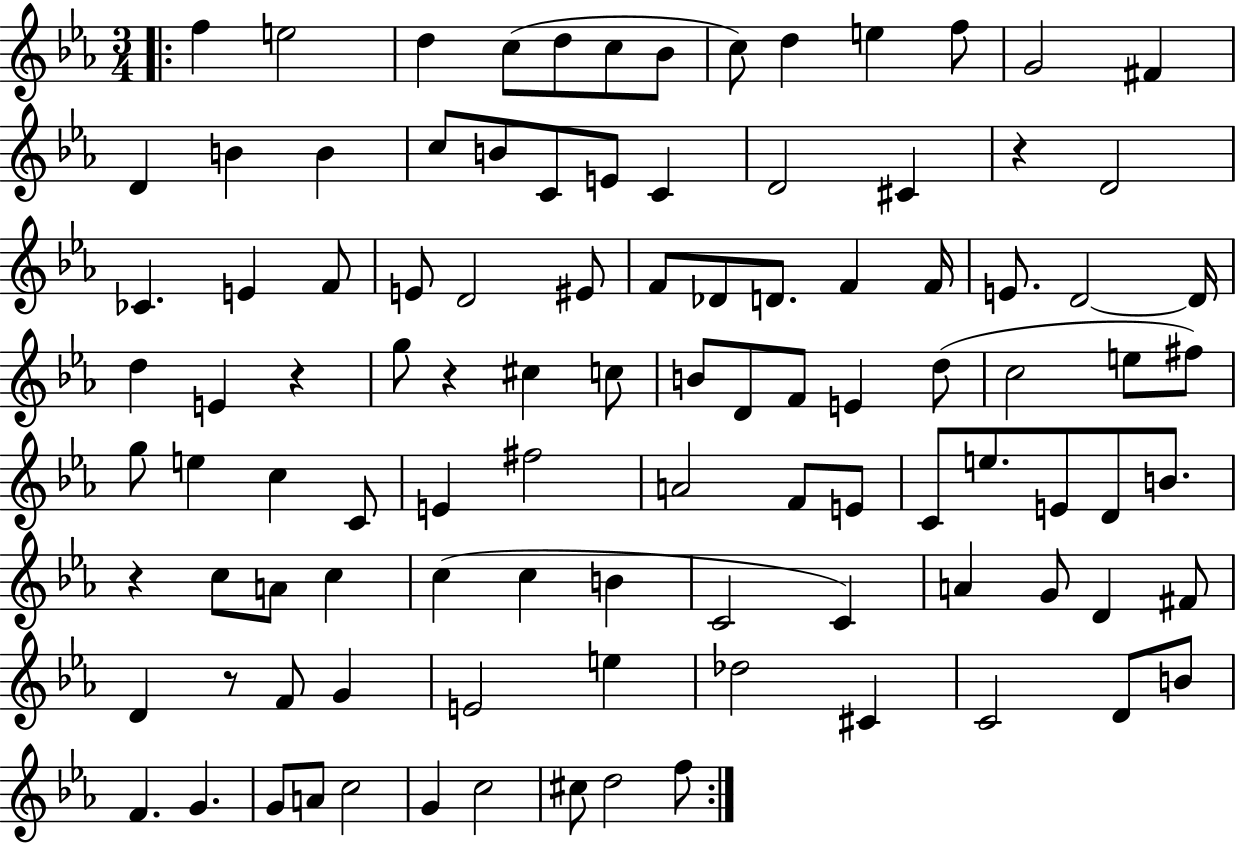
{
  \clef treble
  \numericTimeSignature
  \time 3/4
  \key ees \major
  \repeat volta 2 { \bar ".|:" f''4 e''2 | d''4 c''8( d''8 c''8 bes'8 | c''8) d''4 e''4 f''8 | g'2 fis'4 | \break d'4 b'4 b'4 | c''8 b'8 c'8 e'8 c'4 | d'2 cis'4 | r4 d'2 | \break ces'4. e'4 f'8 | e'8 d'2 eis'8 | f'8 des'8 d'8. f'4 f'16 | e'8. d'2~ d'16 | \break d''4 e'4 r4 | g''8 r4 cis''4 c''8 | b'8 d'8 f'8 e'4 d''8( | c''2 e''8 fis''8) | \break g''8 e''4 c''4 c'8 | e'4 fis''2 | a'2 f'8 e'8 | c'8 e''8. e'8 d'8 b'8. | \break r4 c''8 a'8 c''4 | c''4( c''4 b'4 | c'2 c'4) | a'4 g'8 d'4 fis'8 | \break d'4 r8 f'8 g'4 | e'2 e''4 | des''2 cis'4 | c'2 d'8 b'8 | \break f'4. g'4. | g'8 a'8 c''2 | g'4 c''2 | cis''8 d''2 f''8 | \break }
}